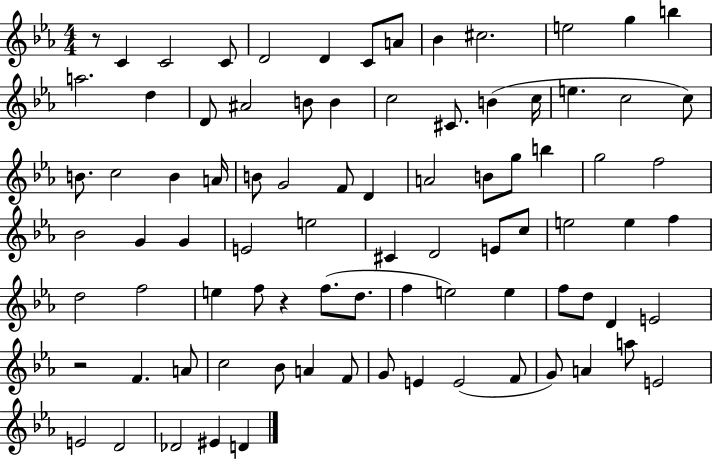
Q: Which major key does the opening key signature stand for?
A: Eb major